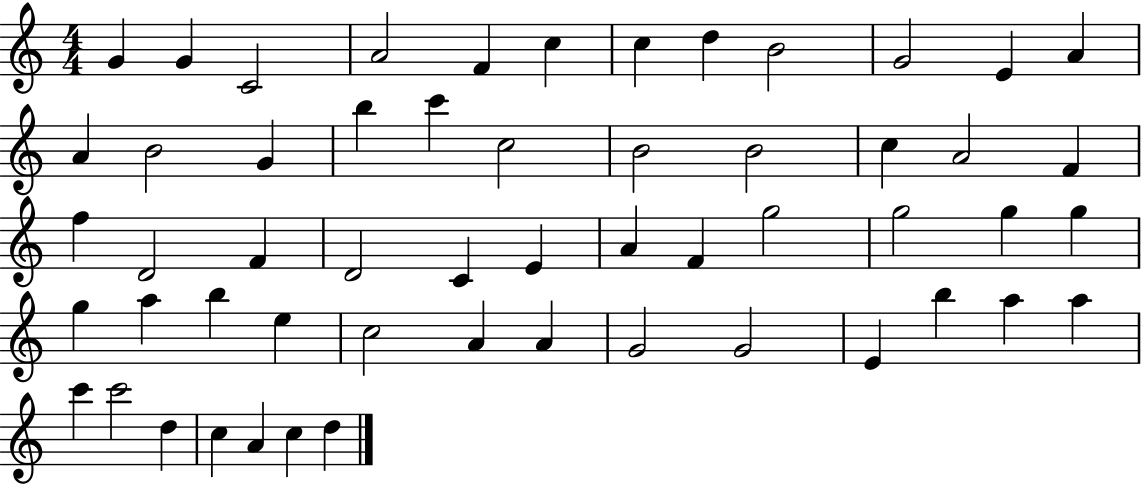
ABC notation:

X:1
T:
M:4/4
L:1/8
K:C
G2 G2 C4 | A4 F2 c2 | c2 d2 B4 | G4 E2 A2 |
A2 B4 G2 | b2 c'2 c4 | B4 B4 | c2 A4 F2 |
f2 D4 F2 | D4 C2 E2 | A2 F2 g4 | g4 g2 g2 |
g2 a2 b2 e2 | c4 A2 A2 | G4 G4 | E2 b2 a2 a2 |
c'2 c'4 d2 | c2 A2 c2 d2 |]